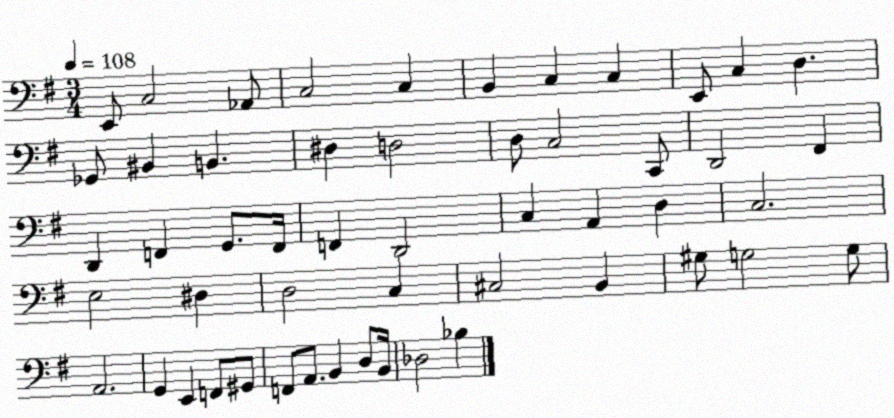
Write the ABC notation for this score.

X:1
T:
M:3/4
L:1/8
Q:1/4=108
K:G clef=bass
E,, C,4 _A,, | C,4 C,2 | B,,2 C,2 C,2 | E,, C,2 D,3 |
_G,, ^B,,2 =B,,3 | ^D,2 =D,4 | D, C,4 C,, | D,,4 F,,2 |
D,,2 =F,,2 G,,3/2 =F,,/2 | =F,,2 D,,4 | C,2 A,,2 D,2 | C,6 |
E,4 ^D,2 | D,4 C,2 | ^C,4 B,,2 | ^G, =G,4 =G, |
A,,6 | G,,2 E,,2 =F,, ^G,, | =F,, A,,3/2 B,,2 D, B,,/2 | _D,4 _B,2 |]